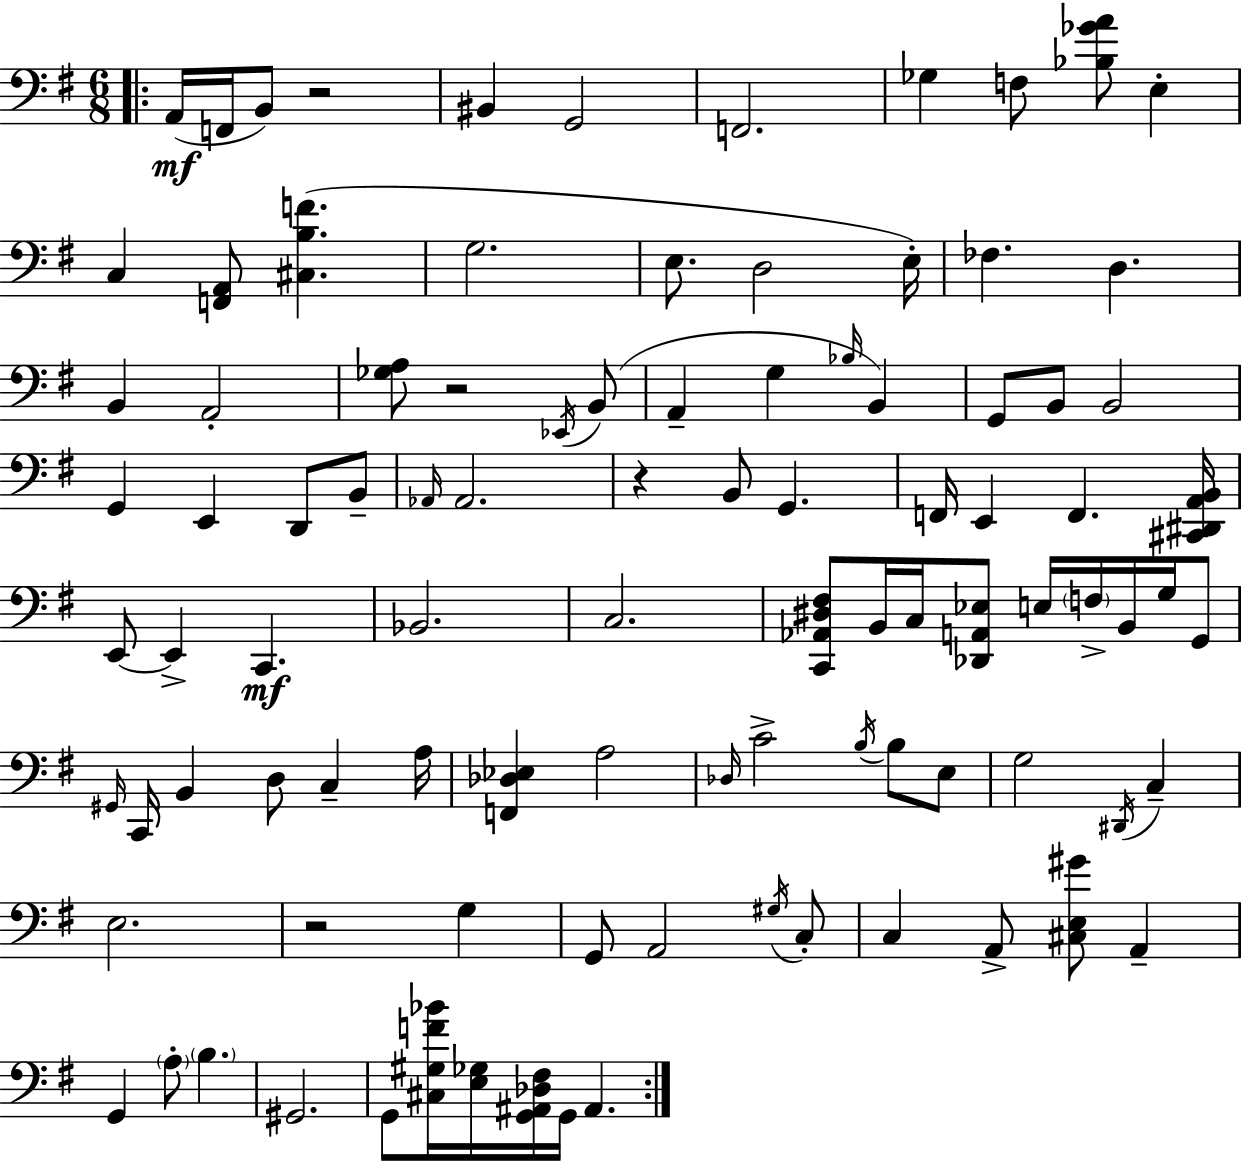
A2/s F2/s B2/e R/h B#2/q G2/h F2/h. Gb3/q F3/e [Bb3,Gb4,A4]/e E3/q C3/q [F2,A2]/e [C#3,B3,F4]/q. G3/h. E3/e. D3/h E3/s Fb3/q. D3/q. B2/q A2/h [Gb3,A3]/e R/h {Eb2/s} B2/e A2/q G3/q {Bb3/s} B2/q G2/e B2/e B2/h G2/q E2/q D2/e B2/e {Ab2/s} Ab2/h. R/q B2/e G2/q. F2/s E2/q F2/q. [C#2,D#2,A2,B2]/s E2/e E2/q C2/q. Bb2/h. C3/h. [C2,Ab2,D#3,F#3]/e B2/s C3/s [Db2,A2,Eb3]/e E3/s F3/s B2/s G3/s G2/e {G#2/s} C2/s B2/q D3/e C3/q A3/s [F2,Db3,Eb3]/q A3/h {Db3/s} C4/h {B3/s} B3/e E3/e G3/h {D#2/s} C3/q E3/h. R/h G3/q G2/e A2/h {G#3/s} C3/e C3/q A2/e [C#3,E3,G#4]/e A2/q G2/q A3/e B3/q. G#2/h. G2/e [C#3,G#3,F4,Bb4]/s [E3,Gb3]/s [G2,A#2,Db3,F#3]/s G2/s A#2/q.